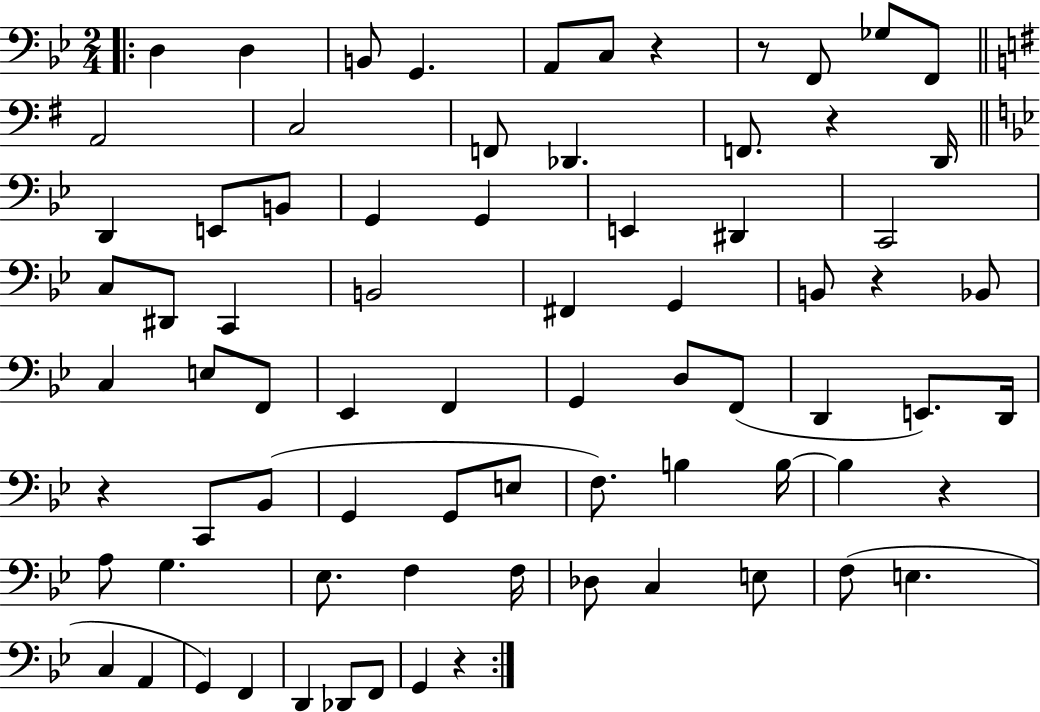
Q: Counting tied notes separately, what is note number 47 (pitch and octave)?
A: E3